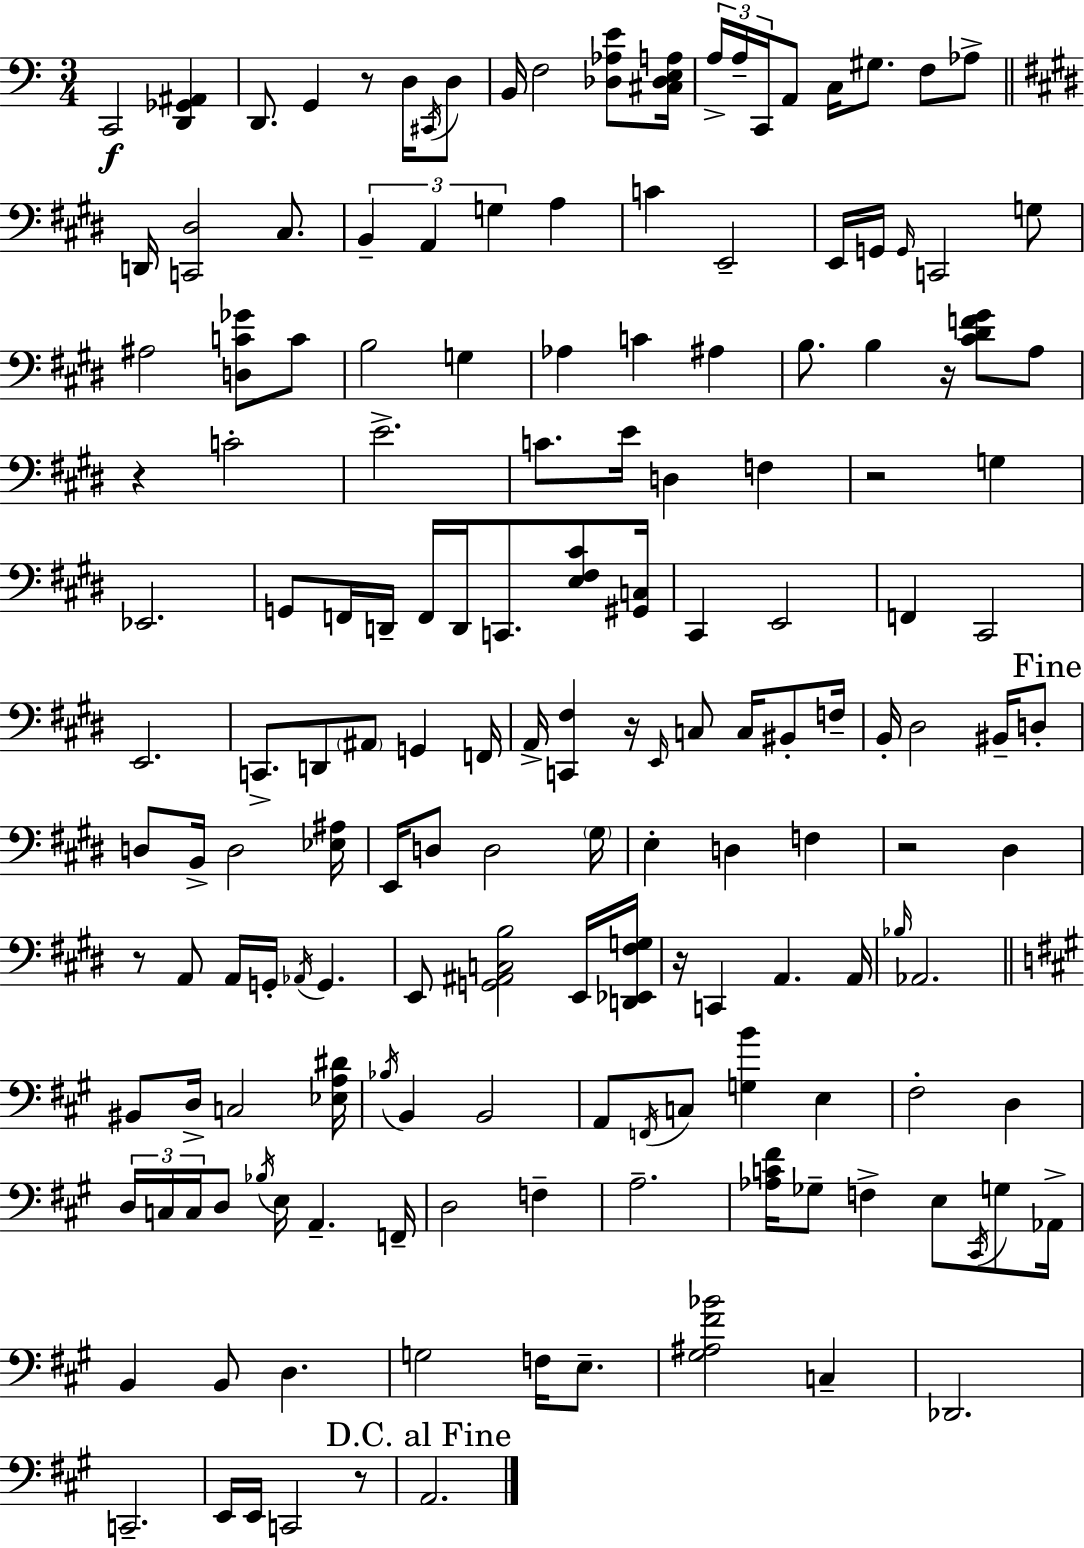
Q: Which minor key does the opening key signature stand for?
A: A minor